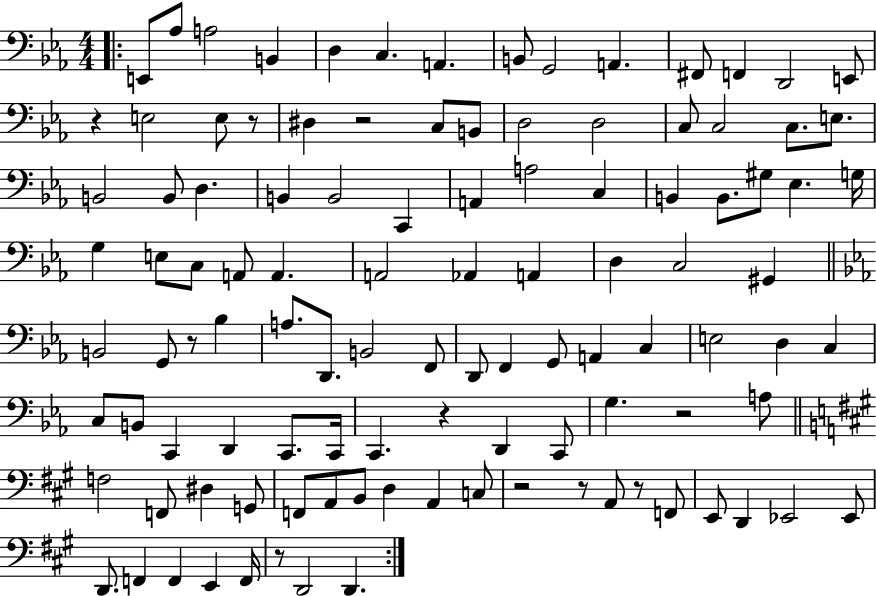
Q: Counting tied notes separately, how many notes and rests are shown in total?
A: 109